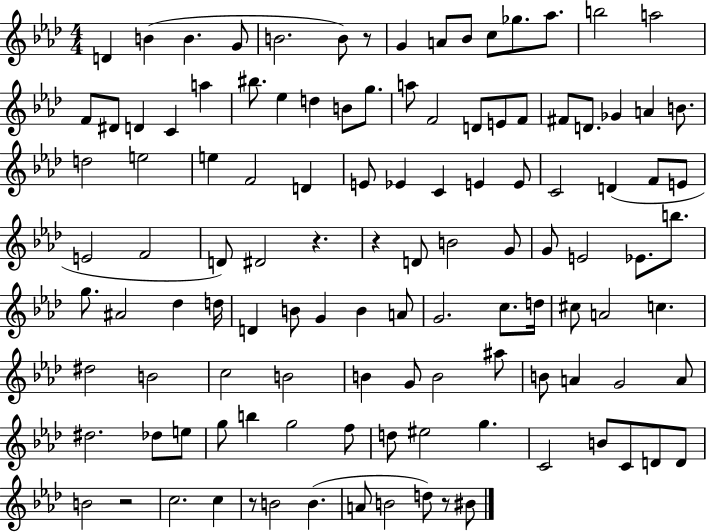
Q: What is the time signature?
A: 4/4